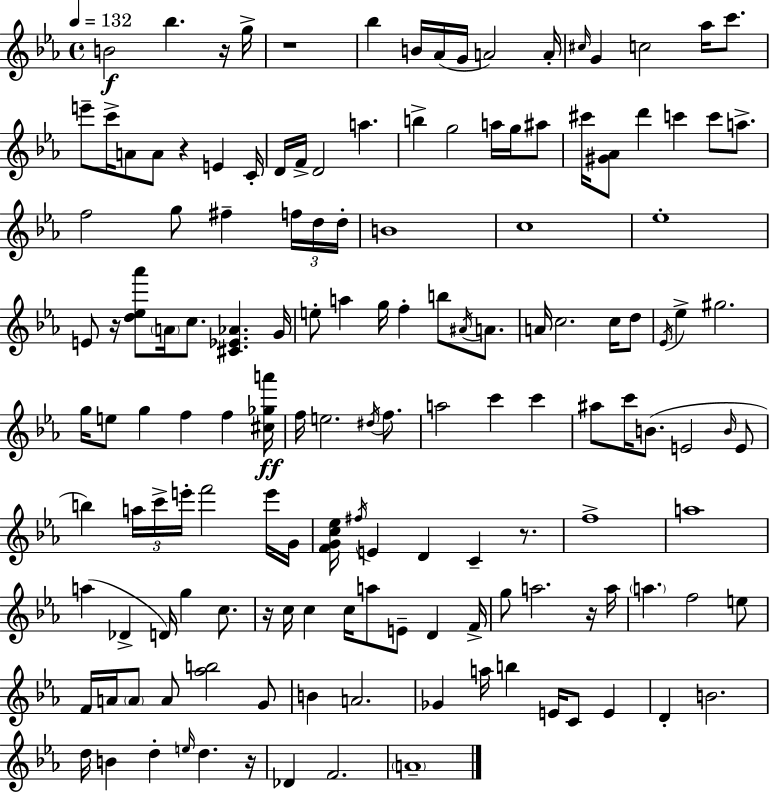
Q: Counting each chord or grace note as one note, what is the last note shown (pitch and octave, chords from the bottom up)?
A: A4